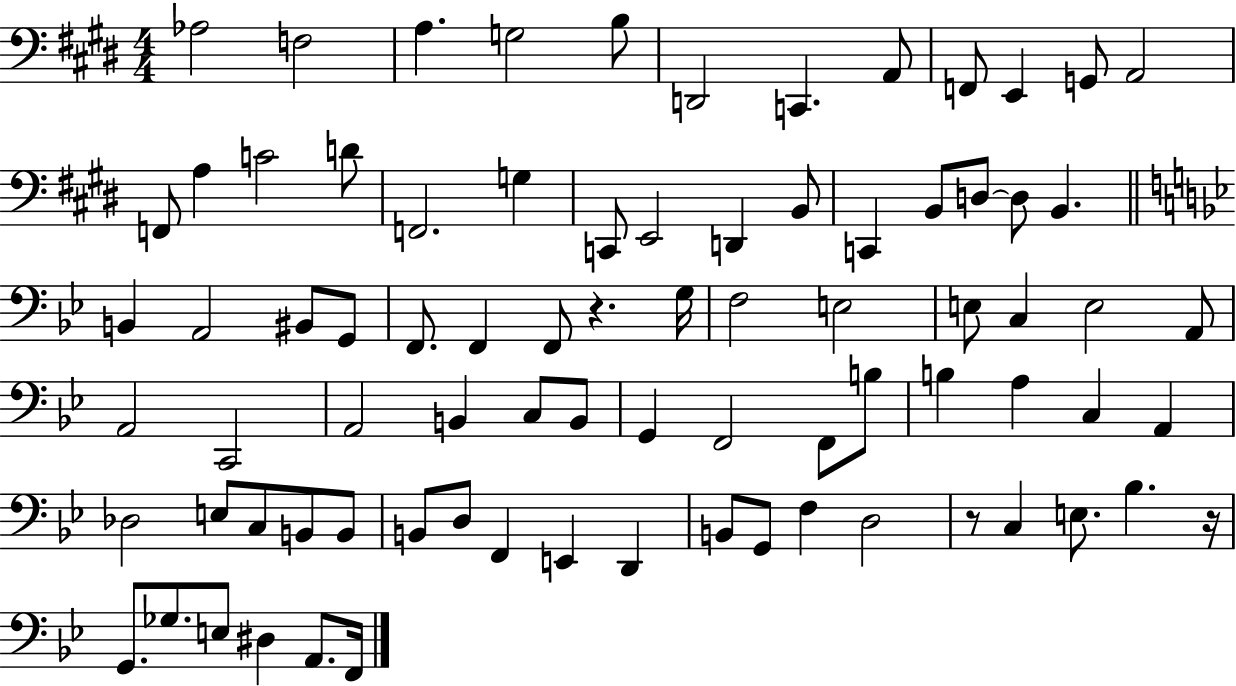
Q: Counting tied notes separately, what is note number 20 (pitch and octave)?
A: E2